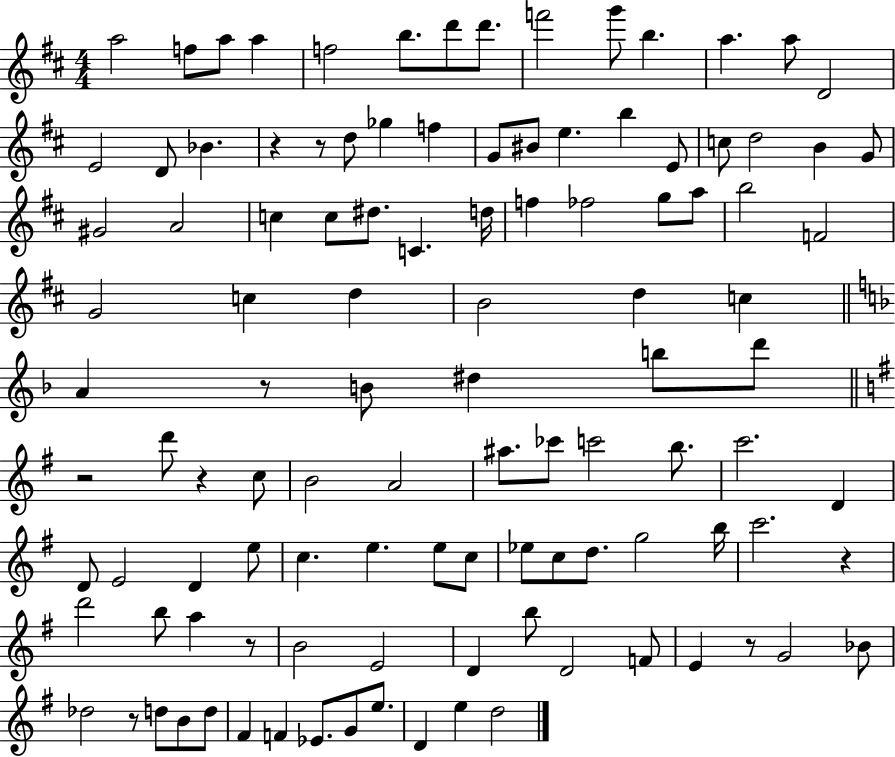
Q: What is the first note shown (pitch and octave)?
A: A5